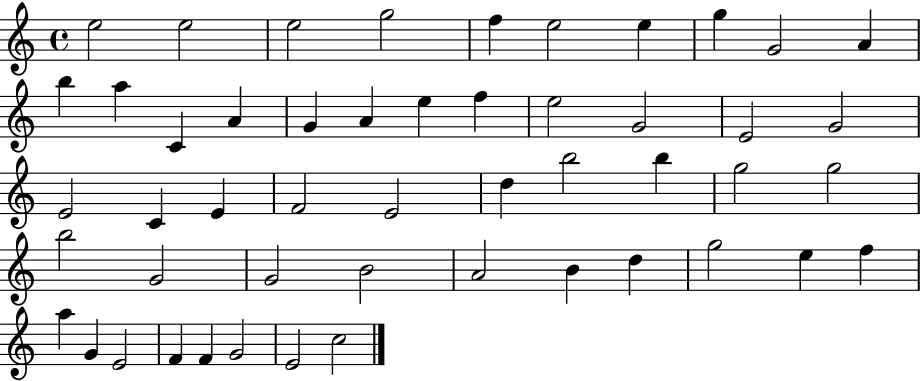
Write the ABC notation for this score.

X:1
T:
M:C
L:1/8
K:C
e4 e4 | e4 g4 | f2 e4 e2 | g2 G4 A2 |
b2 a2 C2 A2 | G2 A2 e2 f2 | e4 G4 | E4 G4 |
E4 C2 E2 | F4 E4 | d2 b4 b2 | g4 g4 |
b4 G4 | G4 B4 | A4 B2 d2 | g4 e2 f2 |
a2 G2 E4 | F2 F2 G4 | E4 c4 |]